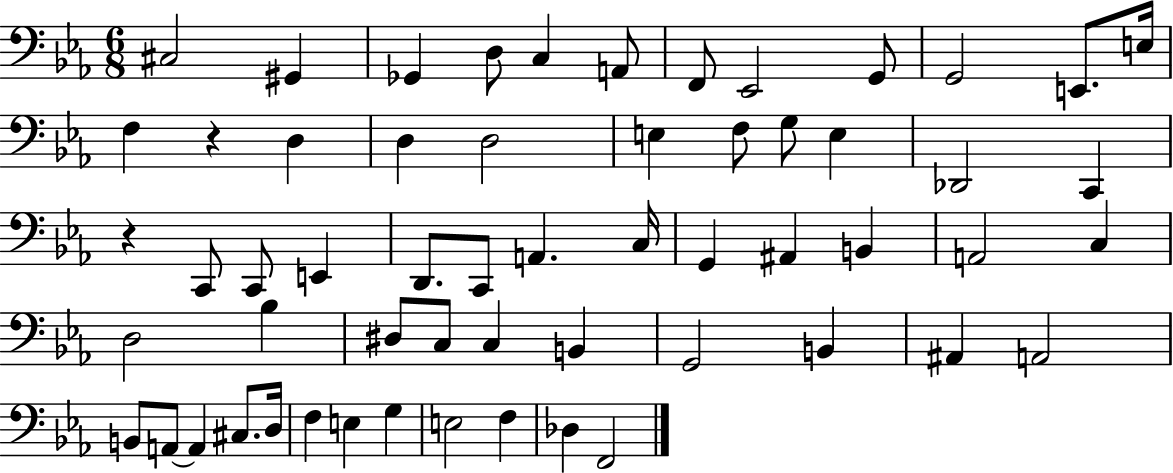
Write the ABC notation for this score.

X:1
T:
M:6/8
L:1/8
K:Eb clef=bass
^C,4 ^G,,2 | _G,,2 D, C,2 =A,, | F,, E,,4 G,, | G,,4 =E,,3/2 =E,/2 |
F,2 z2 D,2 | D,2 D,4 | =E,2 F, G, =E,2 | _D,,4 C,,2 |
z2 C,, C,, =E,,2 | D,,3/2 C,, =A,,3 C,/2 | G,,2 ^A,,2 =B,,2 | =A,,4 C,2 |
D,4 B,2 | ^D, C, C,2 =B,,2 | G,,4 =B,,2 | ^A,,2 =A,,4 |
=B,, =A,,- =A,,2 ^C,3/2 D,/2 | F,2 =E,2 G,2 | =E,4 F,2 | _D,2 F,,4 |]